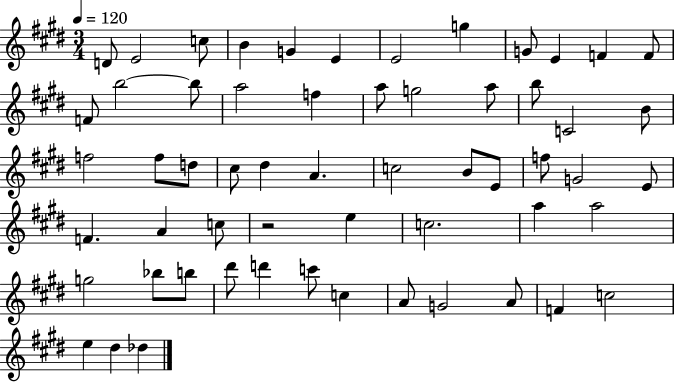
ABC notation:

X:1
T:
M:3/4
L:1/8
Q:1/4=120
K:E
=D E4 =c | B2 =G2 E2 | E4 =g2 | =G E2 =F2 =F |
=F b4- b | a4 =f2 | a =g4 a | b =C4 B |
=f4 =f =d | c d2 A3 | =c4 B E | =f =G4 E |
=F3 A2 =c | z4 e2 | =c6 | a2 a4 |
=g4 _b =b | d' =d'2 =c' =c2 | A =G4 A | =F2 =c4 |
e2 d2 _d2 |]